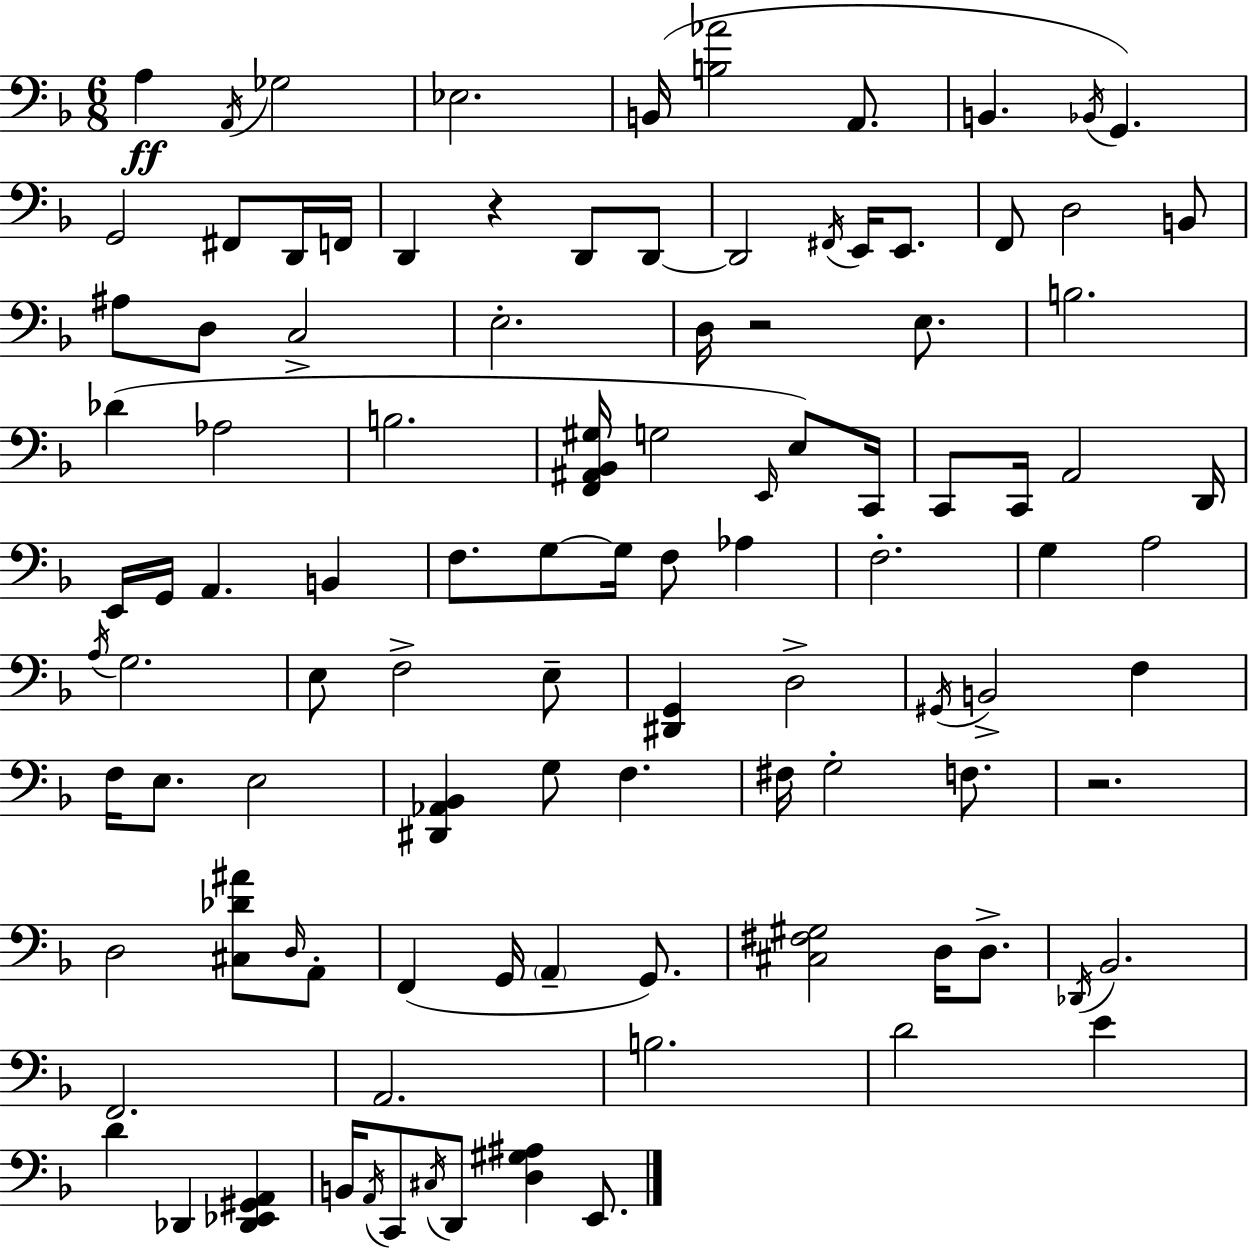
A3/q {A2/s} Gb3/h Eb3/h. B2/s [B3,Ab4]/h A2/e. B2/q. {Bb2/s} G2/q. G2/h F#2/e D2/s F2/s D2/q R/q D2/e D2/e D2/h {F#2/s} E2/s E2/e. F2/e D3/h B2/e A#3/e D3/e C3/h E3/h. D3/s R/h E3/e. B3/h. Db4/q Ab3/h B3/h. [F2,A#2,Bb2,G#3]/s G3/h {E2/s} E3/e C2/s C2/e C2/s A2/h D2/s E2/s G2/s A2/q. B2/q F3/e. G3/e G3/s F3/e Ab3/q F3/h. G3/q A3/h {A3/s} G3/h. E3/e F3/h E3/e [D#2,G2]/q D3/h {G#2/s} B2/h F3/q F3/s E3/e. E3/h [D#2,Ab2,Bb2]/q G3/e F3/q. F#3/s G3/h F3/e. R/h. D3/h [C#3,Db4,A#4]/e {D3/s} A2/e F2/q G2/s A2/q G2/e. [C#3,F#3,G#3]/h D3/s D3/e. {Db2/s} Bb2/h. F2/h. A2/h. B3/h. D4/h E4/q D4/q Db2/q [Db2,Eb2,G#2,A2]/q B2/s {A2/s} C2/e {C#3/s} D2/e [D3,G#3,A#3]/q E2/e.